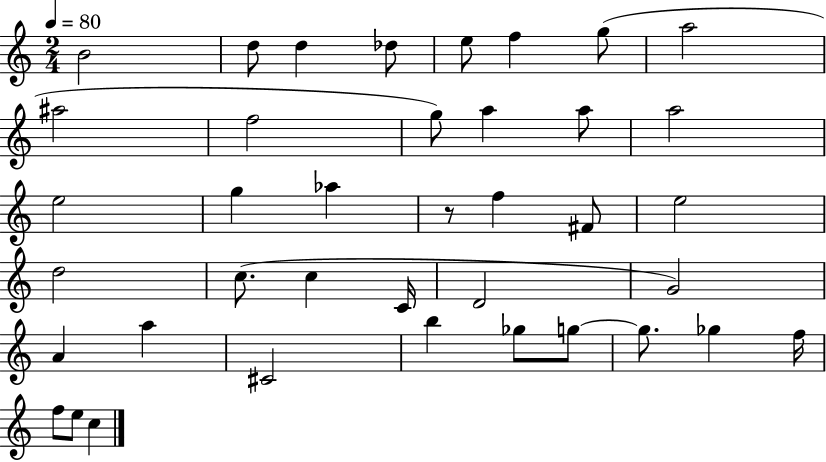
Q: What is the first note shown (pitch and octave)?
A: B4